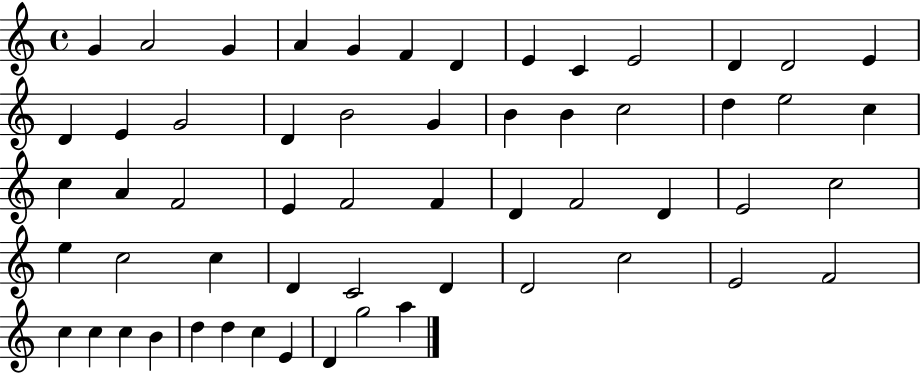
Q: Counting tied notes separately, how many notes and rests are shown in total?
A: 57